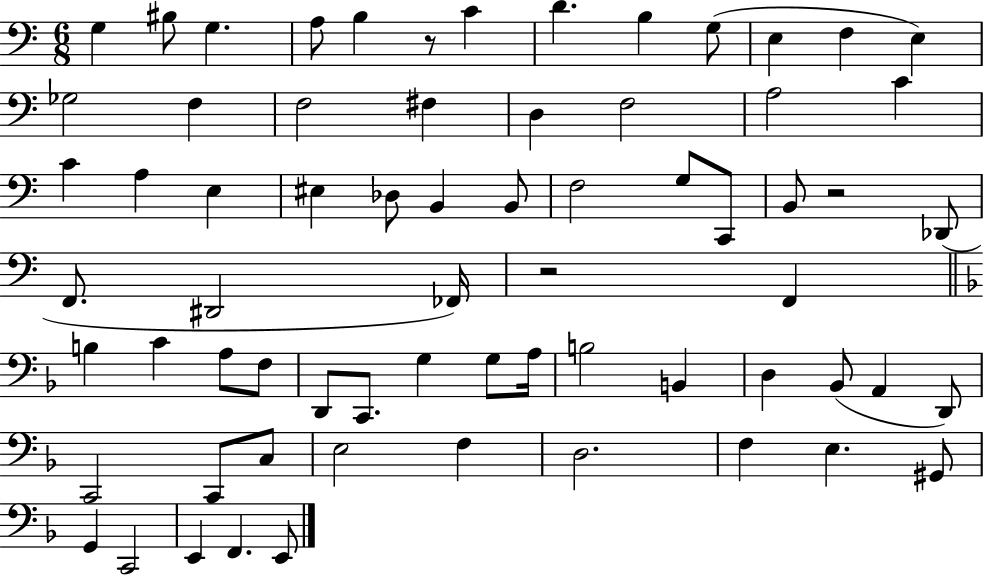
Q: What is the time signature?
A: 6/8